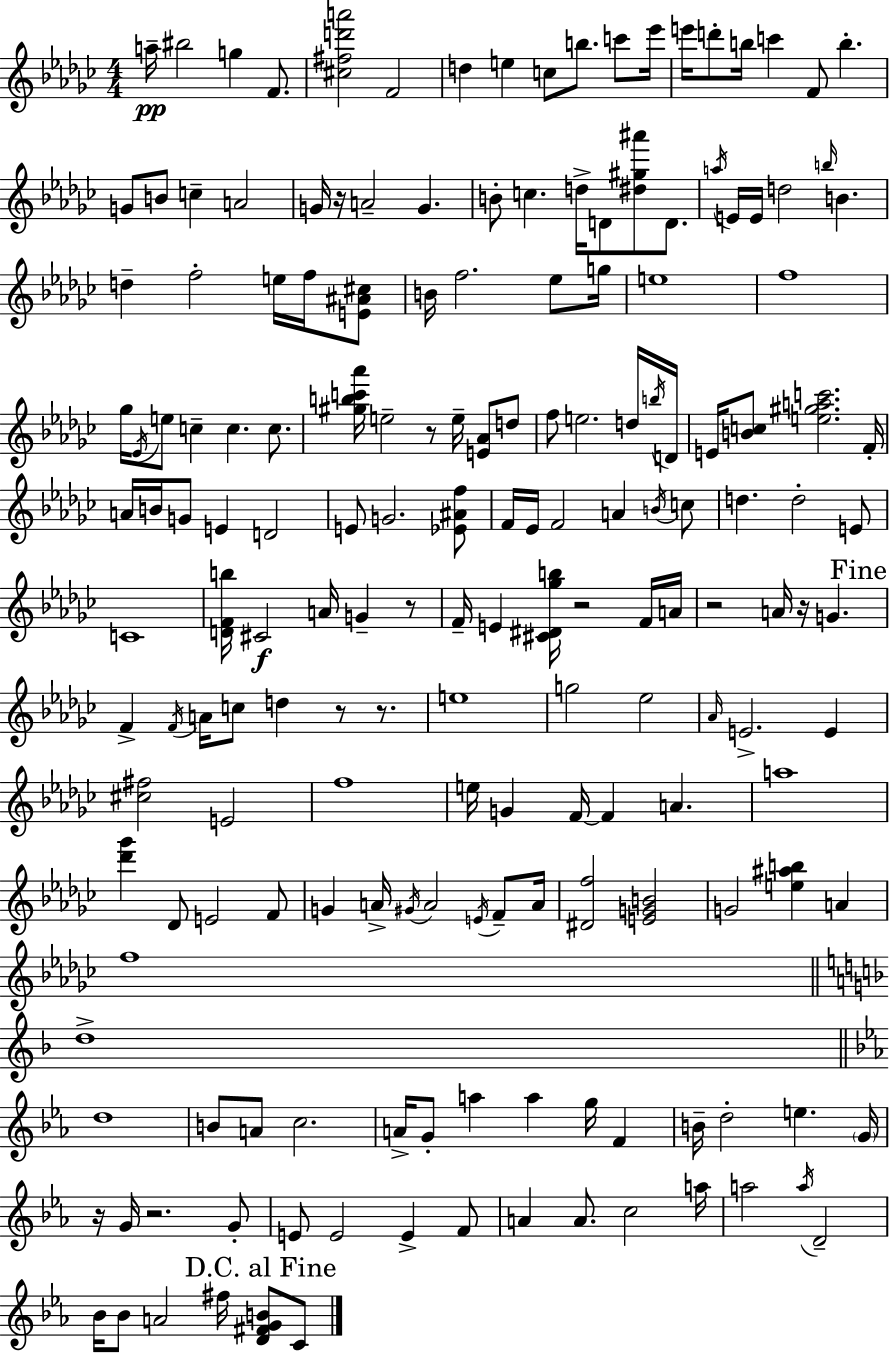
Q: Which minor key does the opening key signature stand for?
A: Eb minor